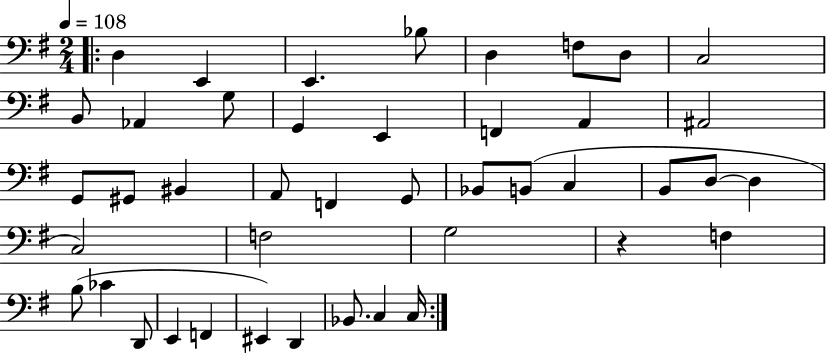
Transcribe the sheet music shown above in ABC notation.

X:1
T:
M:2/4
L:1/8
Q:1/4=108
K:G clef=bass
|: D,2 E,,2 | E,,3 _B, | D,2 =F, D, | C,4 |
B,, _A,,2 G, | G,,2 E,,2 | =F,,2 A,,2 | ^A,,4 |
G,, ^G,, ^B,,2 | A,, =F,,2 G,, | _B,, (=B,, C,2 | B,, D,- D,2 |
C,4) | =F,4 | G,4 | z2 =F,2 |
(B, _C2 D,, | E,,2 =F,,2 | ^E,,2) D,,2 | _B,,3/2 C,2 C,/2 :|